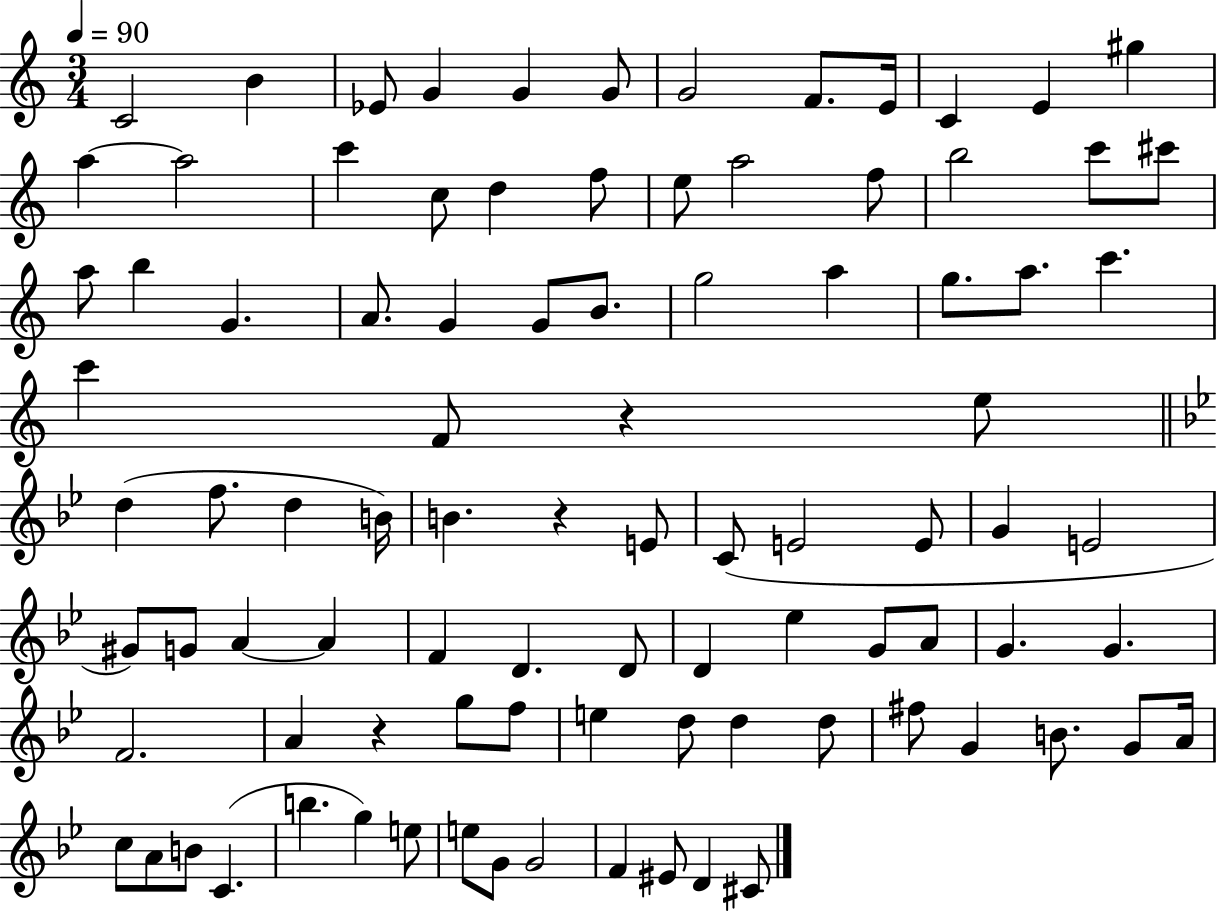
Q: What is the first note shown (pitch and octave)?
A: C4